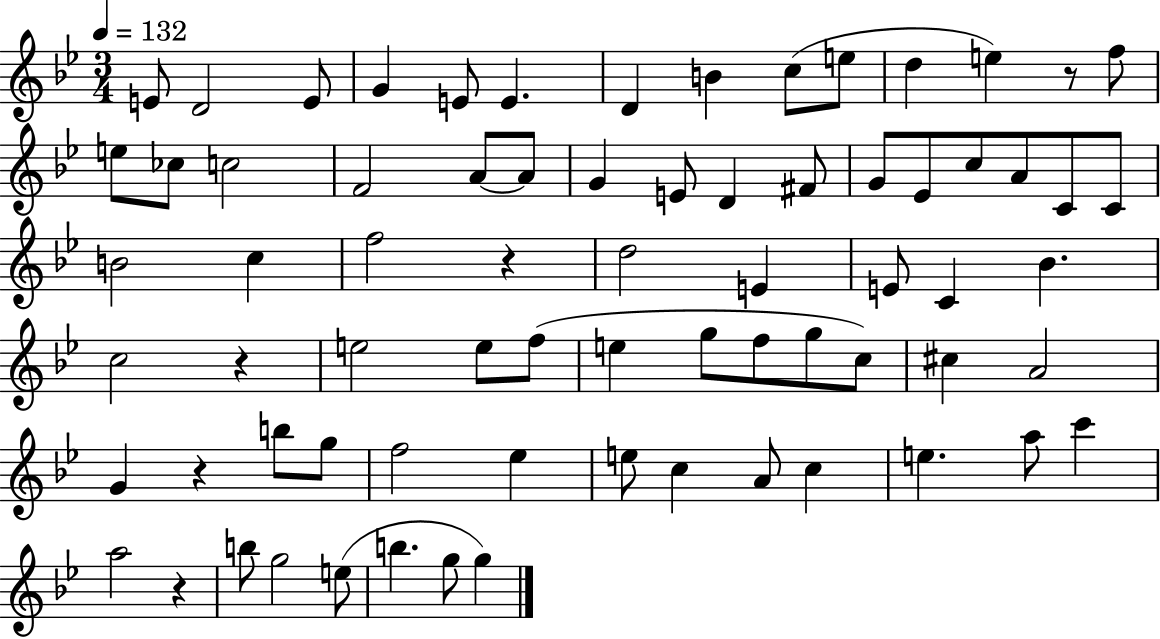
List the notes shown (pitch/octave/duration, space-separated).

E4/e D4/h E4/e G4/q E4/e E4/q. D4/q B4/q C5/e E5/e D5/q E5/q R/e F5/e E5/e Cb5/e C5/h F4/h A4/e A4/e G4/q E4/e D4/q F#4/e G4/e Eb4/e C5/e A4/e C4/e C4/e B4/h C5/q F5/h R/q D5/h E4/q E4/e C4/q Bb4/q. C5/h R/q E5/h E5/e F5/e E5/q G5/e F5/e G5/e C5/e C#5/q A4/h G4/q R/q B5/e G5/e F5/h Eb5/q E5/e C5/q A4/e C5/q E5/q. A5/e C6/q A5/h R/q B5/e G5/h E5/e B5/q. G5/e G5/q